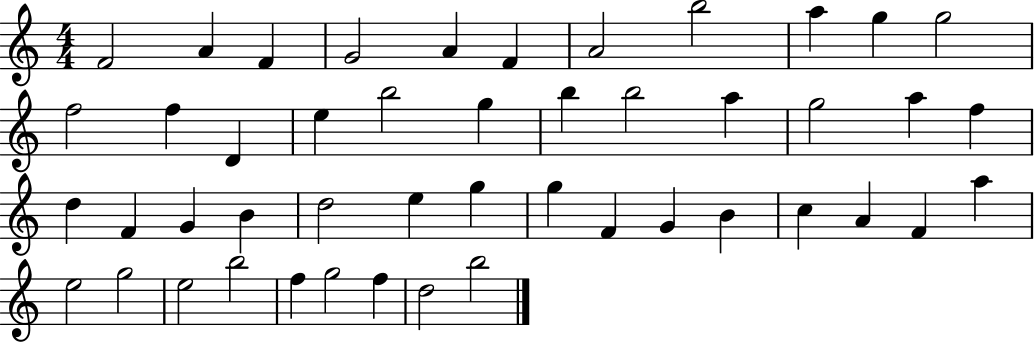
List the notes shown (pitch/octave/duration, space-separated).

F4/h A4/q F4/q G4/h A4/q F4/q A4/h B5/h A5/q G5/q G5/h F5/h F5/q D4/q E5/q B5/h G5/q B5/q B5/h A5/q G5/h A5/q F5/q D5/q F4/q G4/q B4/q D5/h E5/q G5/q G5/q F4/q G4/q B4/q C5/q A4/q F4/q A5/q E5/h G5/h E5/h B5/h F5/q G5/h F5/q D5/h B5/h